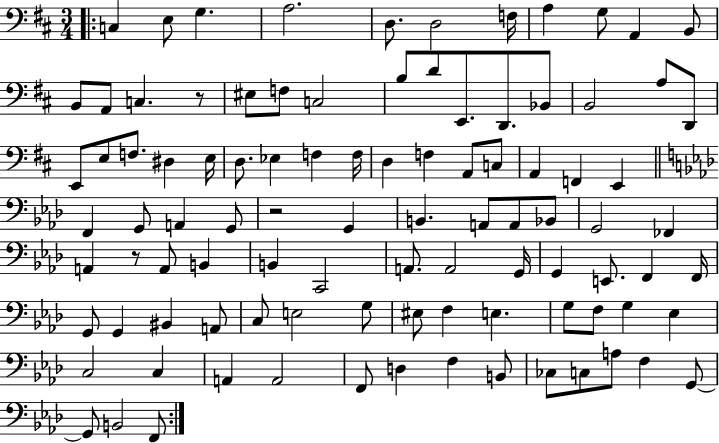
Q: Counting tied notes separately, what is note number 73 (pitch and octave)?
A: F3